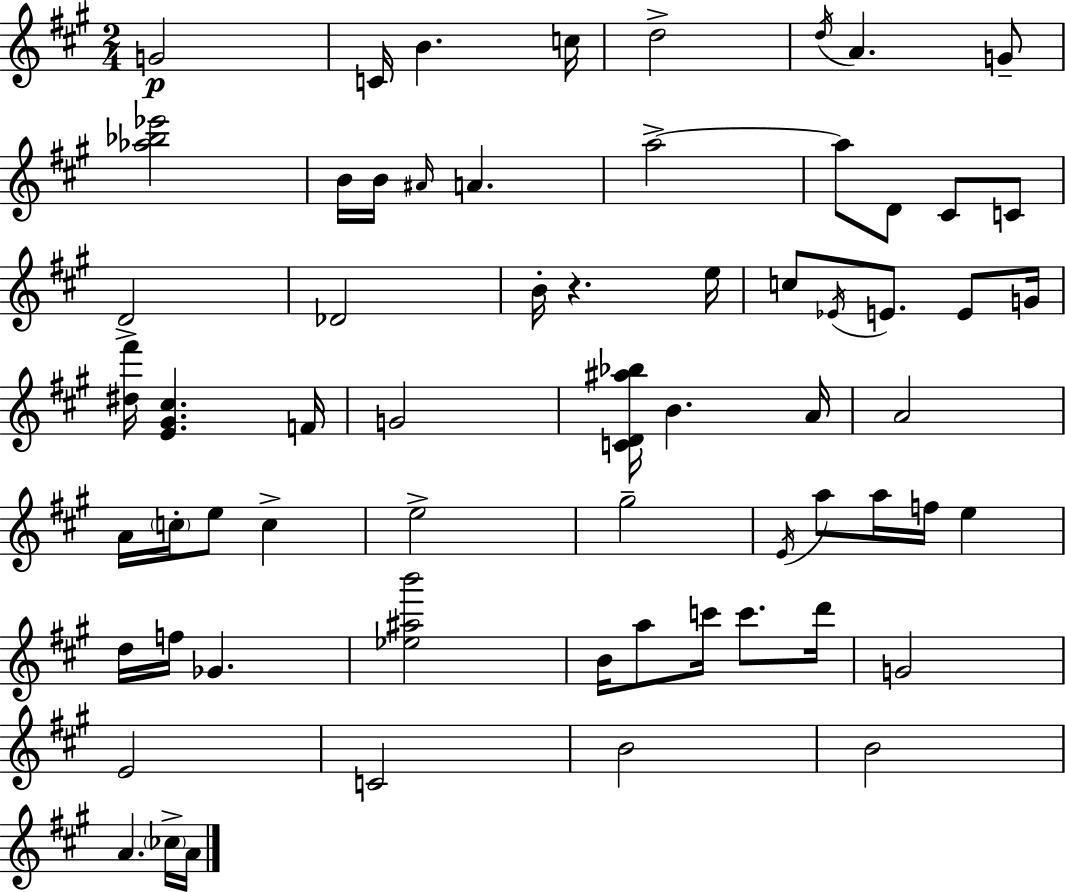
{
  \clef treble
  \numericTimeSignature
  \time 2/4
  \key a \major
  g'2\p | c'16 b'4. c''16 | d''2-> | \acciaccatura { d''16 } a'4. g'8-- | \break <aes'' bes'' ees'''>2 | b'16 b'16 \grace { ais'16 } a'4. | a''2->~ | a''8 d'8 cis'8 c'8 | \break d'2-> | des'2 | b'16-. r4. e''16 | c''8 \acciaccatura { ees'16 } e'8. e'8 g'16 | \break <dis'' fis'''>16 <e' gis' cis''>4. f'16 | g'2 | <c' d' ais'' bes''>16 b'4. a'16 | a'2 | \break a'16 \parenthesize c''16-. e''8 c''4-> | e''2-> | gis''2-- | \acciaccatura { e'16 } a''8 a''16 f''16 e''4 | \break d''16 f''16 ges'4. | <ees'' ais'' b'''>2 | b'16 a''8 c'''16 c'''8. d'''16 | g'2 | \break e'2 | c'2 | b'2 | b'2 | \break a'4. \parenthesize ces''16-> a'16 | \bar "|."
}